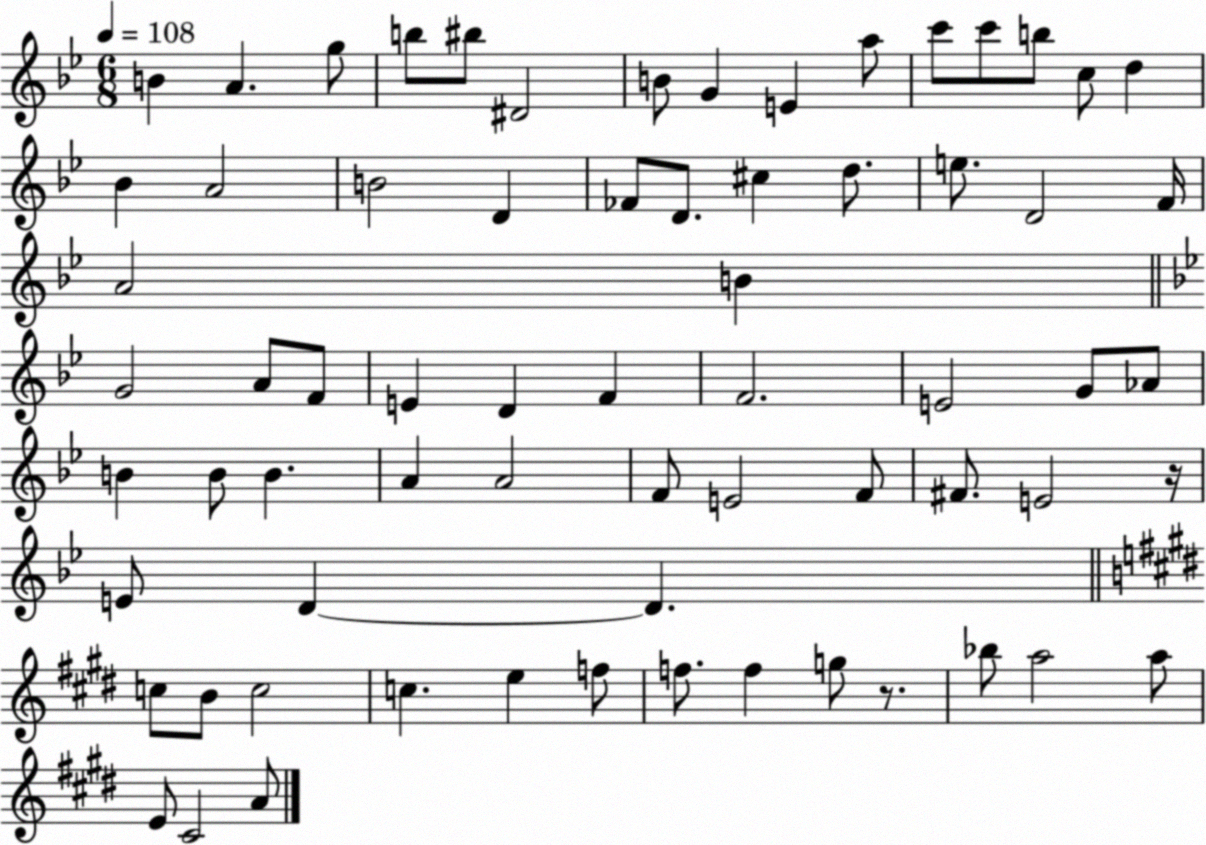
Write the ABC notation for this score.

X:1
T:
M:6/8
L:1/8
Q:1/4=108
K:Bb
=B2 A3 g | =b ^b ^D4 | =B G2 =E2 a | c' c' =b c d2 |
B2 A4 | =B4 D2 | _F D3/2 ^c2 d3/2 | =e3/2 D4 F/2 |
A4 =B2 ||
K:Bb
G4 A F | =E2 D2 F2 | F6 | =E4 G _A |
=B2 =B =B3 | A2 A4 | F =E4 F | ^F3/2 =E4 z/2 |
=E D2- D3 ||
K:E
=c B =c4 | =c3 e2 =f | =f3/2 =f2 =g z3/2 | _b a4 a |
E C4 A |]